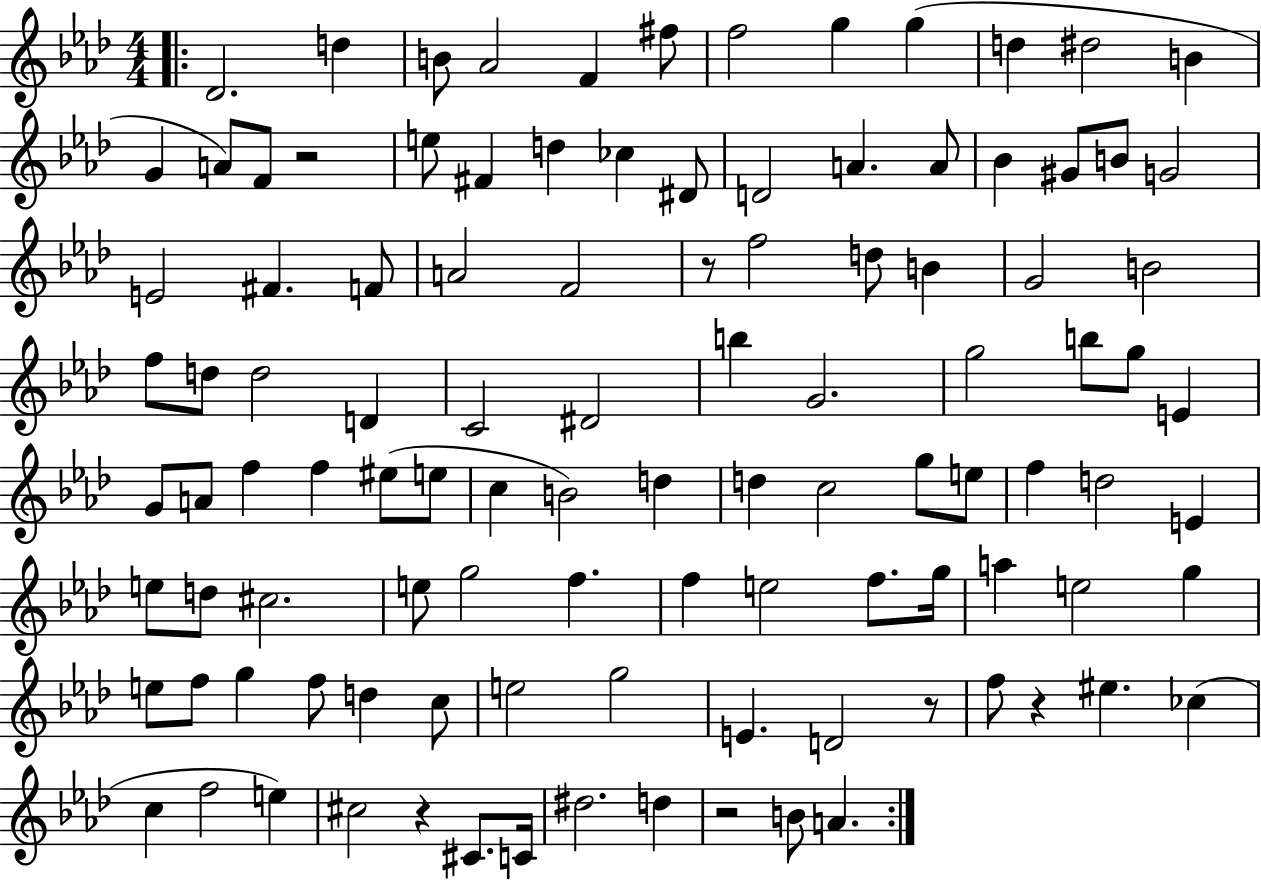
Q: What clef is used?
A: treble